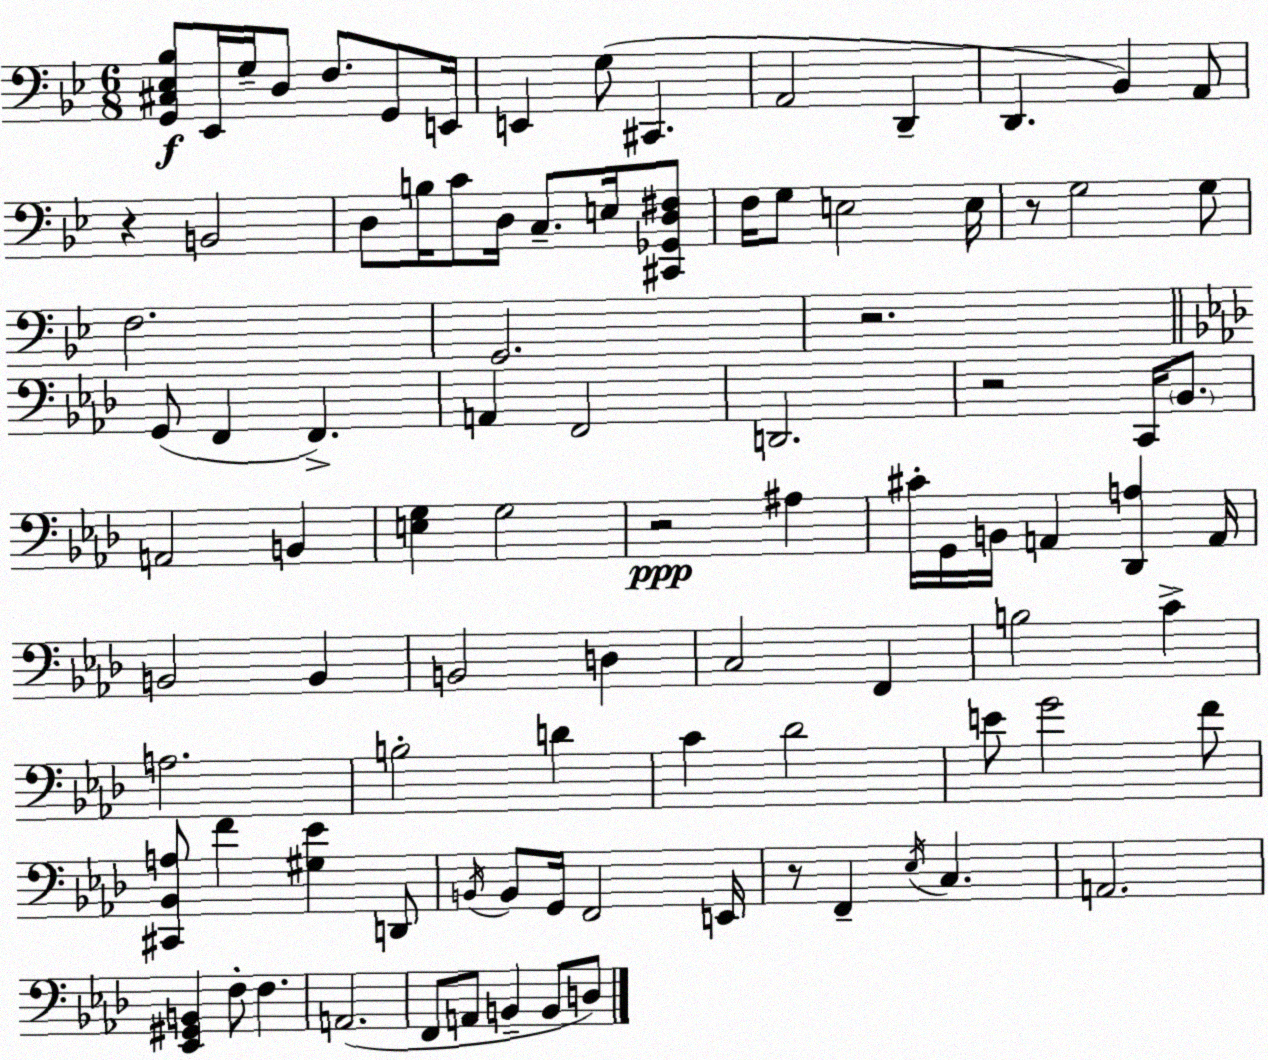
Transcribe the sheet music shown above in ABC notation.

X:1
T:
M:6/8
L:1/8
K:Gm clef=bass
!f![G,,^C,E,B,] E,,/2 !tenuto!G,/2 D, F,3/2 G,, =E,,/2 | =E,,2 (G, ^C,,3 | A,,4 !tenuto!D,,2 | D,,3 B,,2) A,, |
z2 =B,,4 | D, =B,/2 C D,/2 !tenuto!C,3/2 =E,/2 [^C,,_G,,D,^F,] | F,/2 G, =E,4 =E,/2 | z G,4 G, |
F,6 | G,,6 | z6 ||
K:Ab clef=bass
(G,, F,,2 !accent!F,,3) | =A,,2 F,,4 | =D,,6 | z4 C,,/2 B,,3/2 |
=A,,4 =B,,2 | [=E,G,]2 G,4 | !ppp!z4 ^A,2 | .^C/2 G,,/2 =B,,/2 =A,,2 [D,,=A,]2 =A,,/2 |
=B,,4 =B,,2 | =B,,4 =D,2 | C,4 F,,2 | =B,4 !accent!C2 |
=A,6 | .=B,4 =D2 | C2 D4 | =E G4 F |
[^C,,B,,=A,] F2 [^G,E]2 =D,, | {/=B,,/2} =B,, G,,/2 F,,4 =E,,/2 | z !tenuto!F,,2 {/E,/2} C,3 | =A,,6 |
[E,,^G,,=B,,]2 .F, F,3 | (=A,,6 | F,, =A,, !tenuto!=B,,2 =B,, =D,) |]